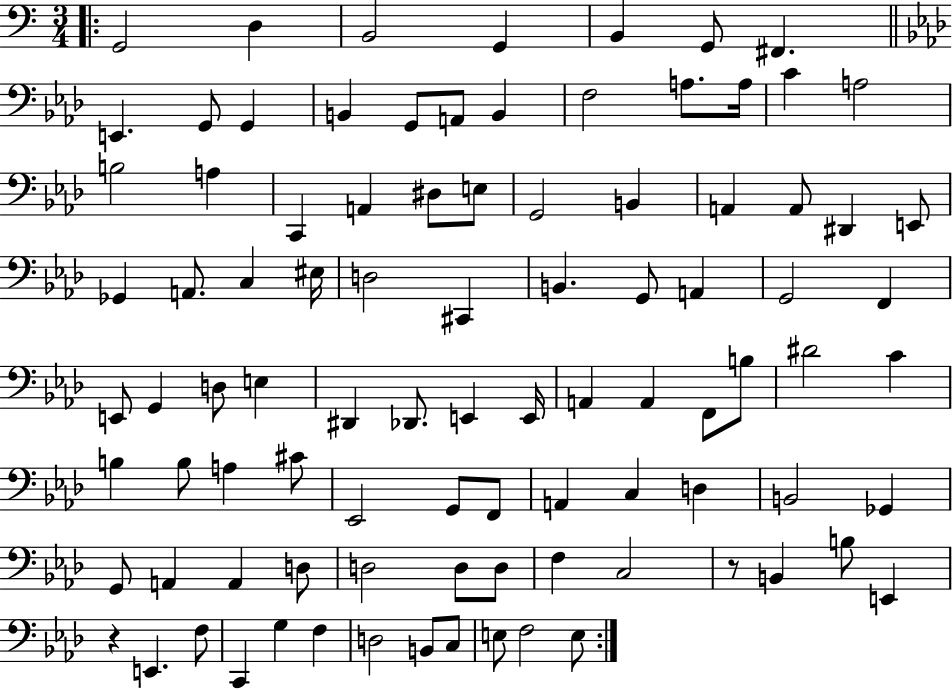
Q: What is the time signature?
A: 3/4